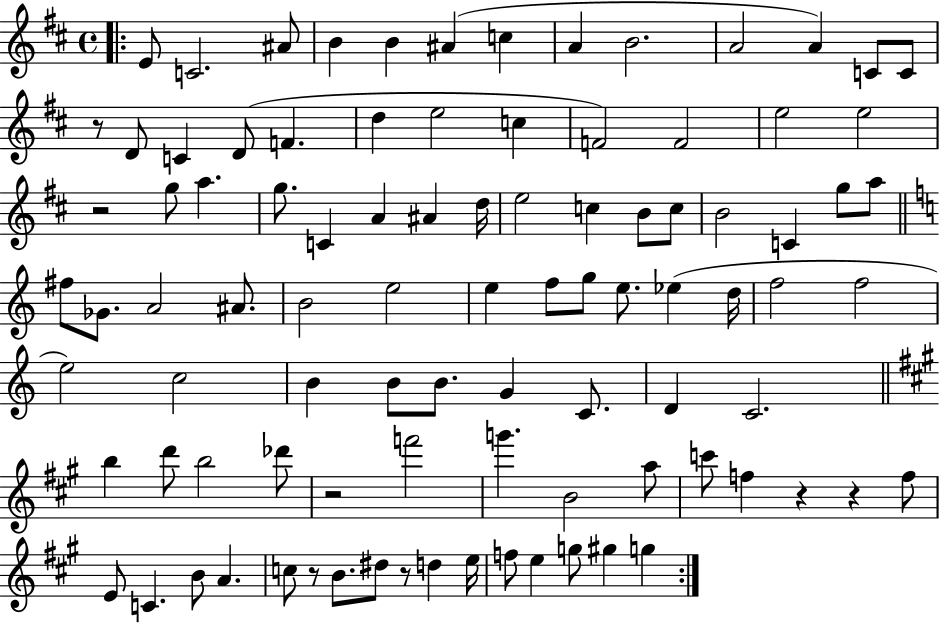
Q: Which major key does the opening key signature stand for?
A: D major